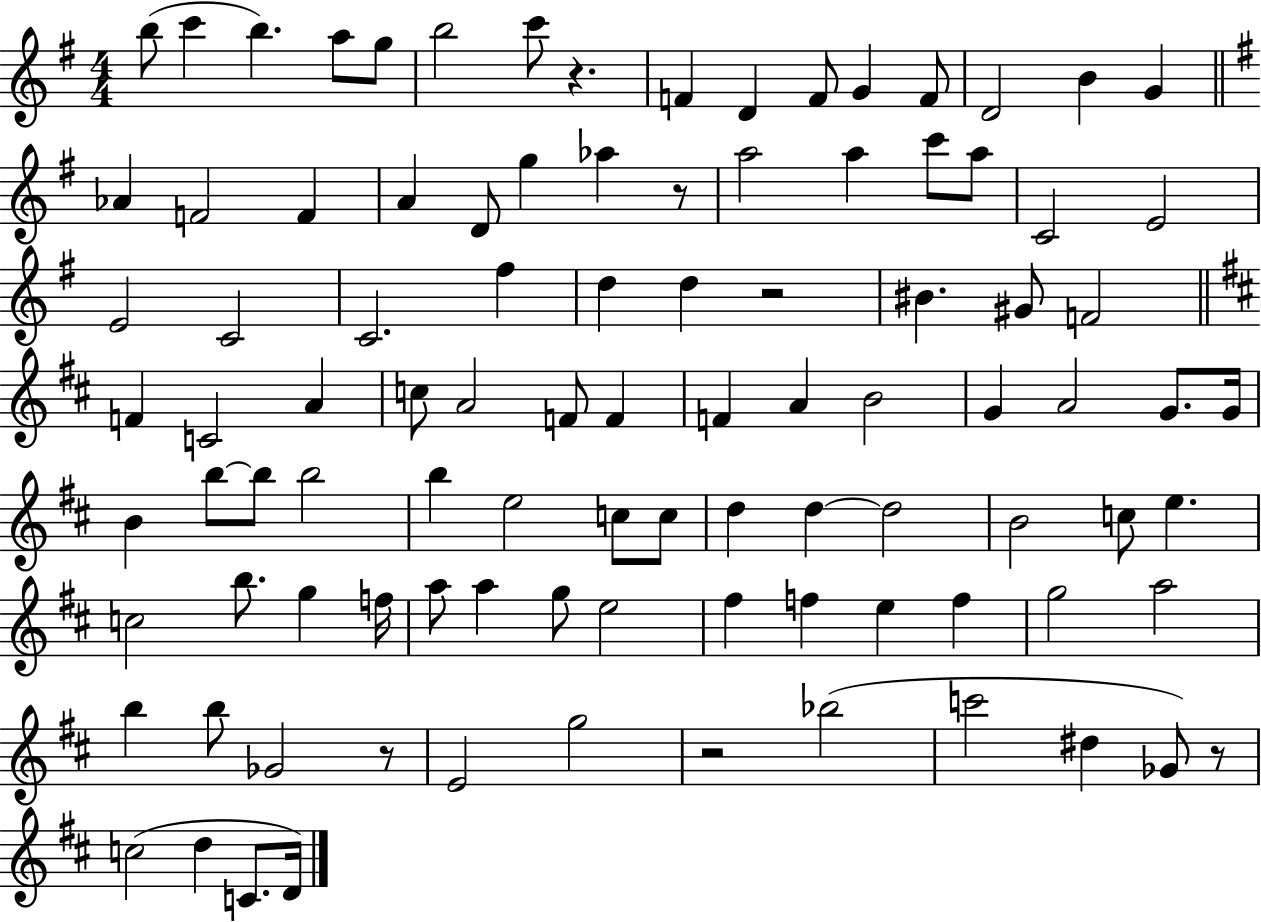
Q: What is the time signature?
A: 4/4